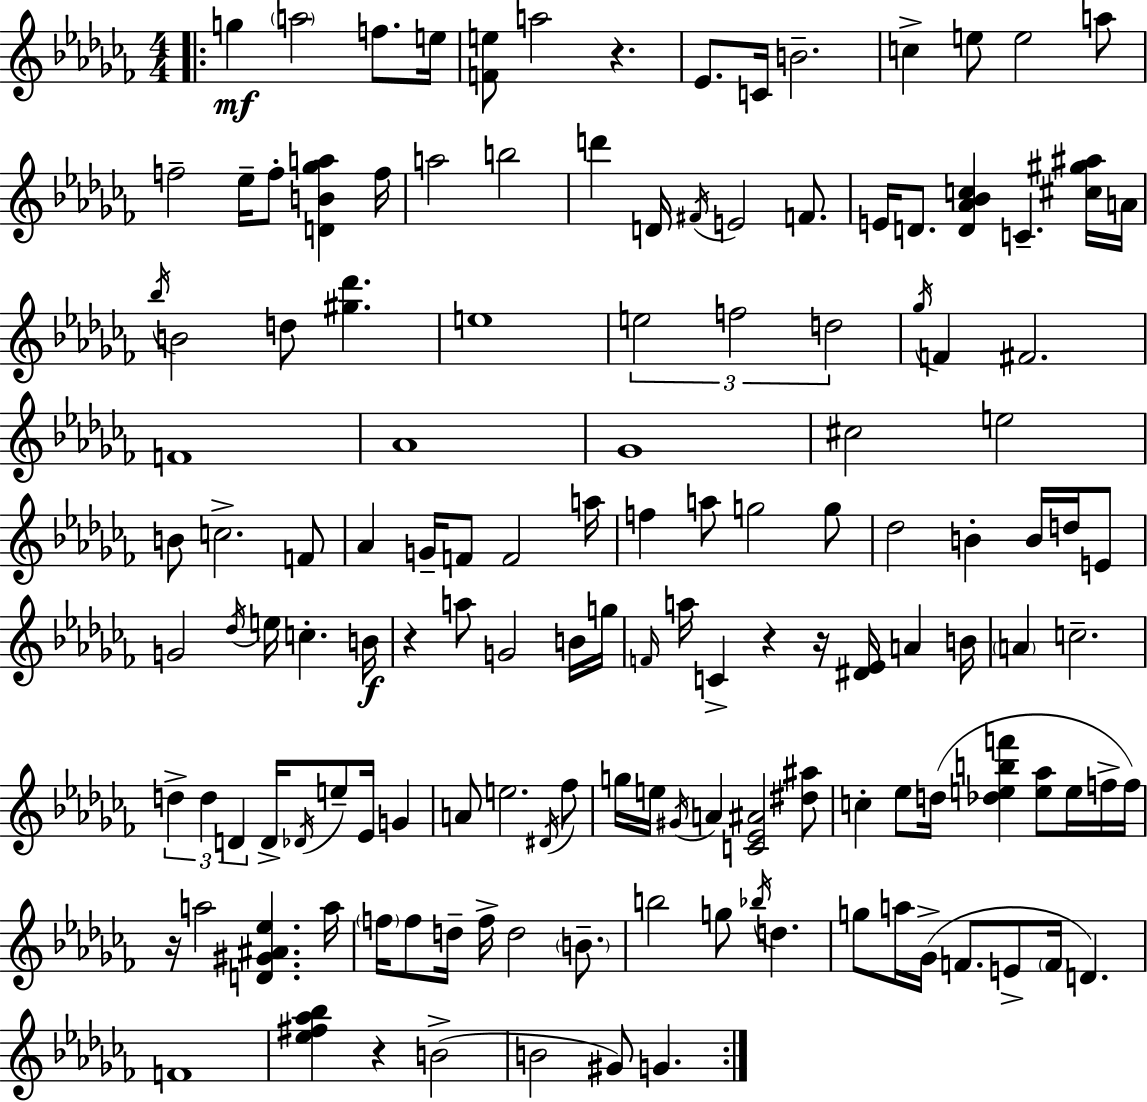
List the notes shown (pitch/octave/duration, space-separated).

G5/q A5/h F5/e. E5/s [F4,E5]/e A5/h R/q. Eb4/e. C4/s B4/h. C5/q E5/e E5/h A5/e F5/h Eb5/s F5/e [D4,B4,Gb5,A5]/q F5/s A5/h B5/h D6/q D4/s {F#4/s} E4/h F4/e. E4/s D4/e. [D4,Ab4,Bb4,C5]/q C4/q. [C#5,G#5,A#5]/s A4/s {Bb5/s} B4/h D5/e [G#5,Db6]/q. E5/w 3(E5/h F5/h D5/h) {Gb5/s} F4/q F#4/h. F4/w Ab4/w Gb4/w C#5/h E5/h B4/e C5/h. F4/e Ab4/q G4/s F4/e F4/h A5/s F5/q A5/e G5/h G5/e Db5/h B4/q B4/s D5/s E4/e G4/h {Db5/s} E5/s C5/q. B4/s R/q A5/e G4/h B4/s G5/s {F4/s} A5/s C4/q R/q R/s [D#4,Eb4]/s A4/q B4/s A4/q C5/h. 3(D5/q D5/q D4/q) D4/s {Db4/s} E5/e Eb4/s G4/q A4/e E5/h. {D#4/s} Fb5/e G5/s E5/s {G#4/s} A4/q [C4,Eb4,A#4]/h [D#5,A#5]/e C5/q Eb5/e D5/s [Db5,E5,B5,F6]/q [E5,Ab5]/e E5/s F5/s F5/s R/s A5/h [D4,G#4,A#4,Eb5]/q. A5/s F5/s F5/e D5/s F5/s D5/h B4/e. B5/h G5/e {Bb5/s} D5/q. G5/e A5/s Gb4/s F4/e. E4/e F4/s D4/q. F4/w [Eb5,F#5,Ab5,Bb5]/q R/q B4/h B4/h G#4/e G4/q.